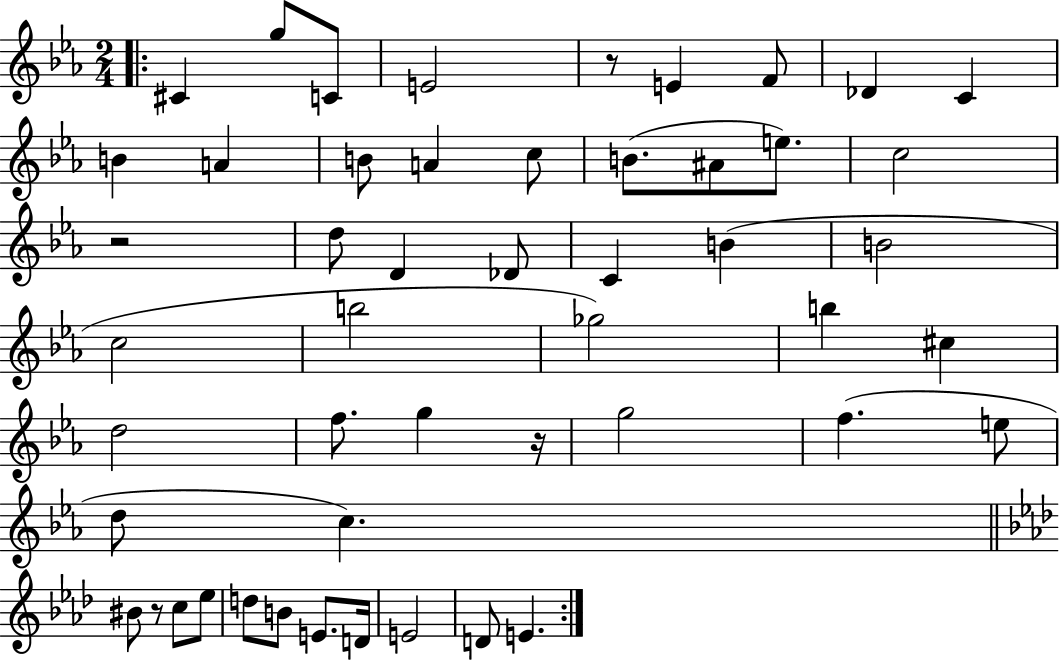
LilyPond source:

{
  \clef treble
  \numericTimeSignature
  \time 2/4
  \key ees \major
  \repeat volta 2 { \bar ".|:" cis'4 g''8 c'8 | e'2 | r8 e'4 f'8 | des'4 c'4 | \break b'4 a'4 | b'8 a'4 c''8 | b'8.( ais'8 e''8.) | c''2 | \break r2 | d''8 d'4 des'8 | c'4 b'4( | b'2 | \break c''2 | b''2 | ges''2) | b''4 cis''4 | \break d''2 | f''8. g''4 r16 | g''2 | f''4.( e''8 | \break d''8 c''4.) | \bar "||" \break \key f \minor bis'8 r8 c''8 ees''8 | d''8 b'8 e'8. d'16 | e'2 | d'8 e'4. | \break }
}